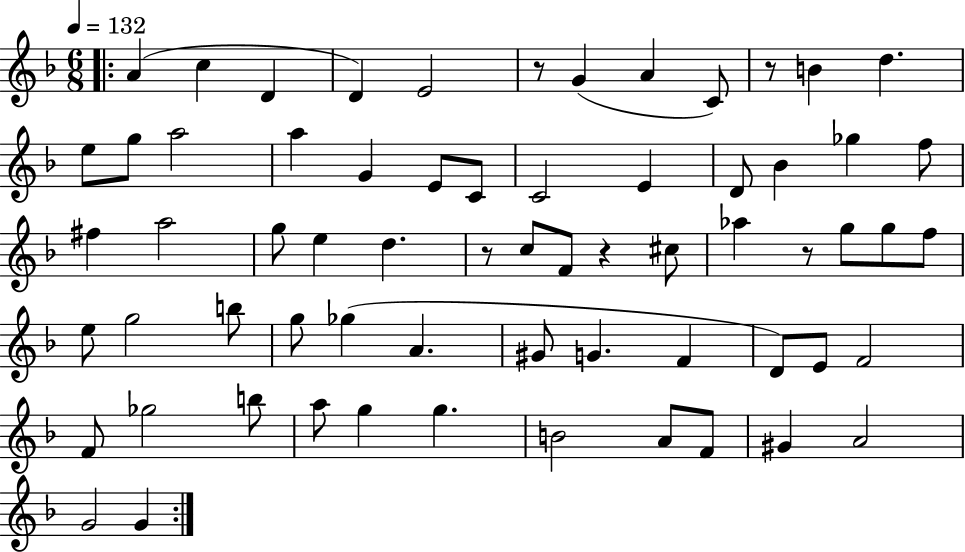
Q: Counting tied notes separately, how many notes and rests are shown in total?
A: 65